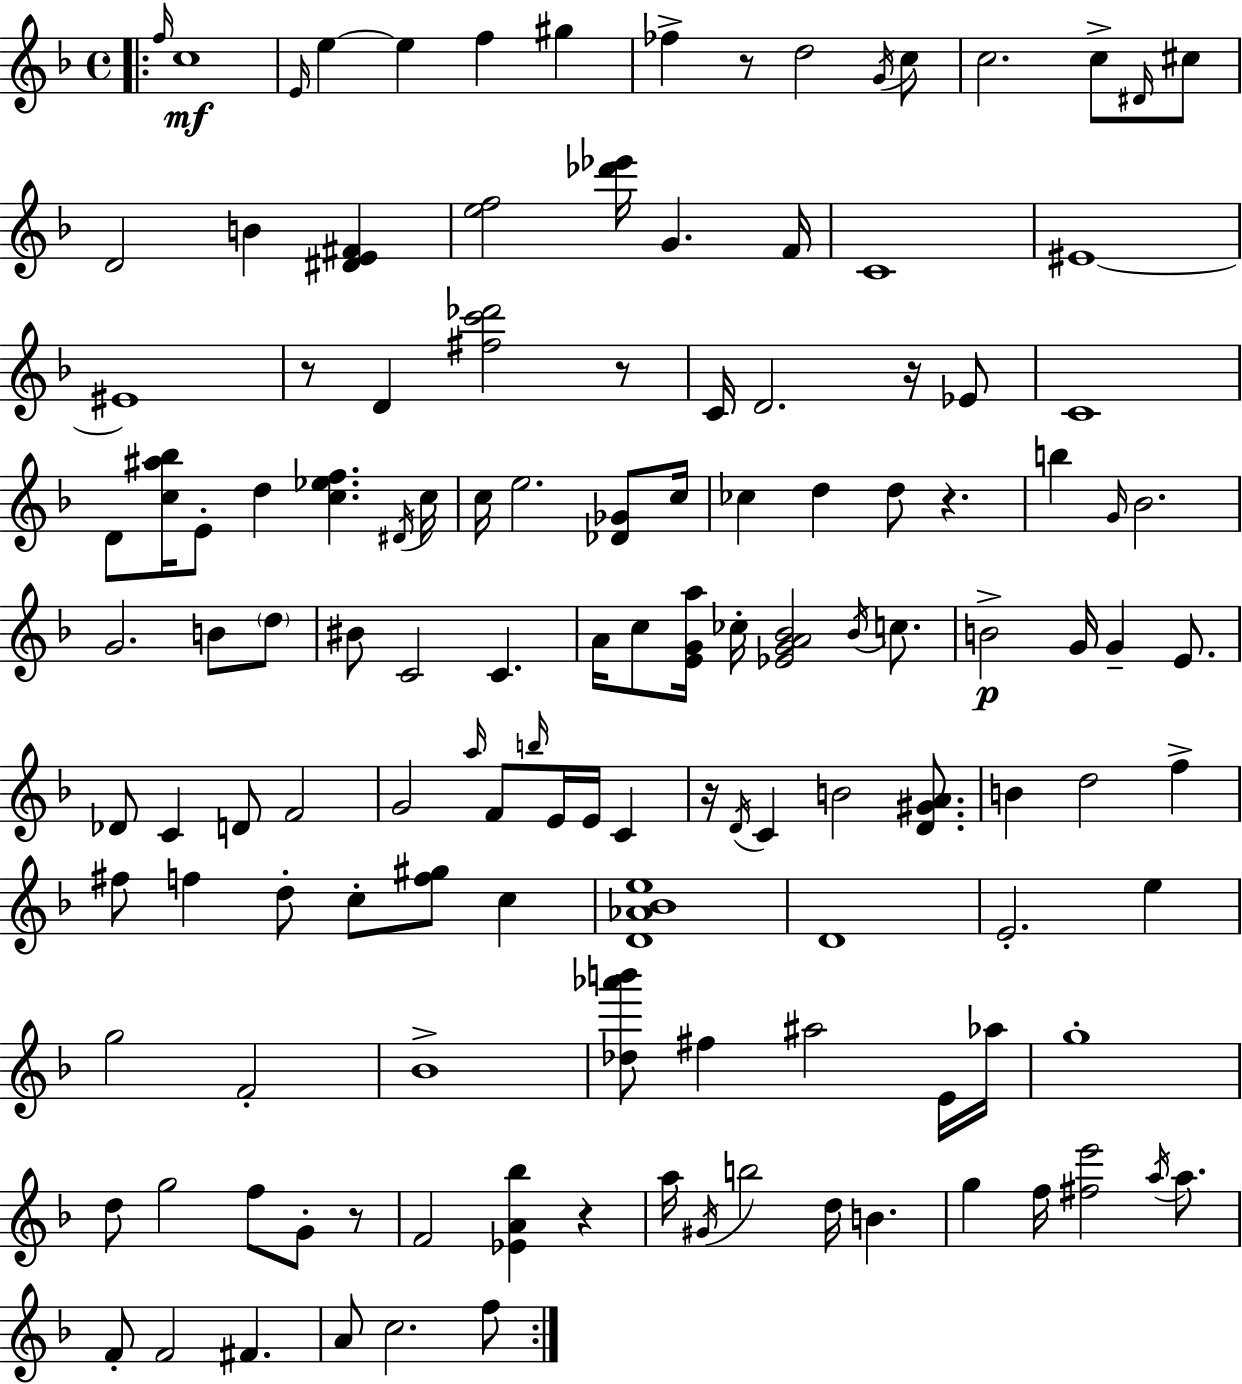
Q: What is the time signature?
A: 4/4